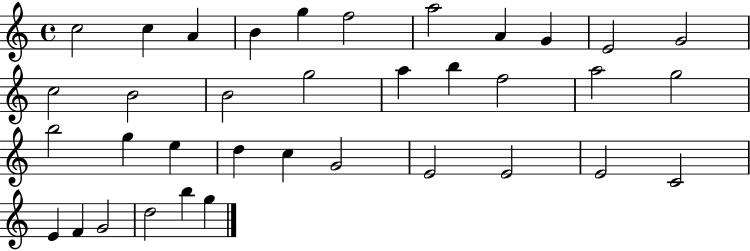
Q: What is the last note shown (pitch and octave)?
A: G5